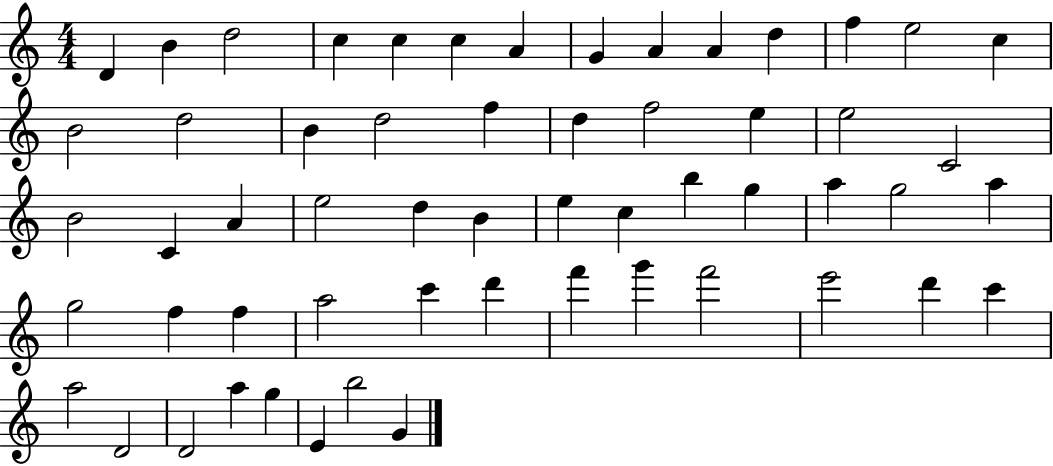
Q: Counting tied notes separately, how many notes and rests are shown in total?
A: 57